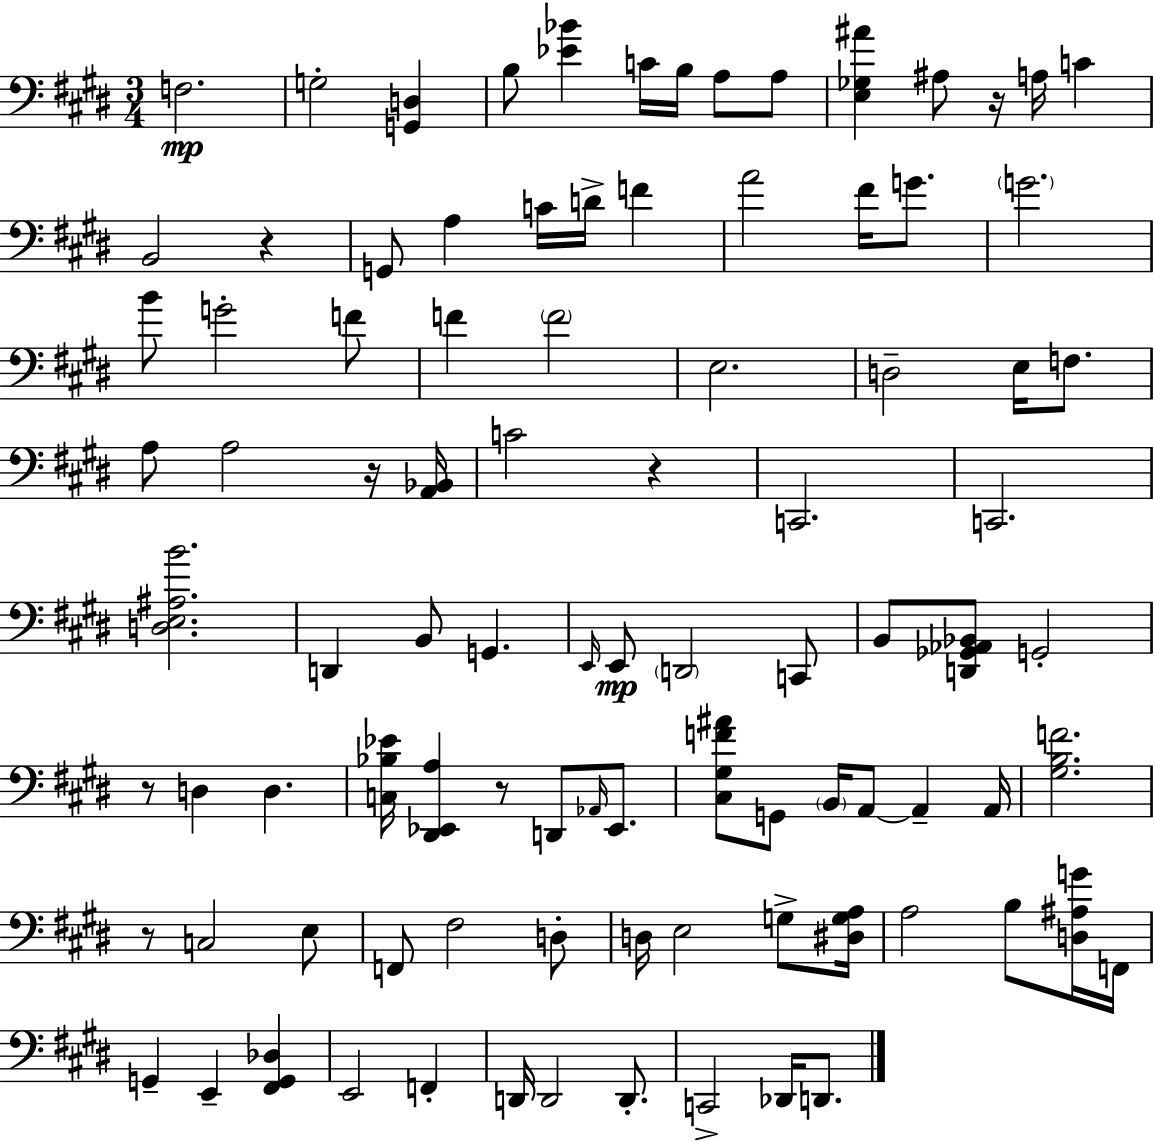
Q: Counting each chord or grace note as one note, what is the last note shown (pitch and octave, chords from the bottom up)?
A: D2